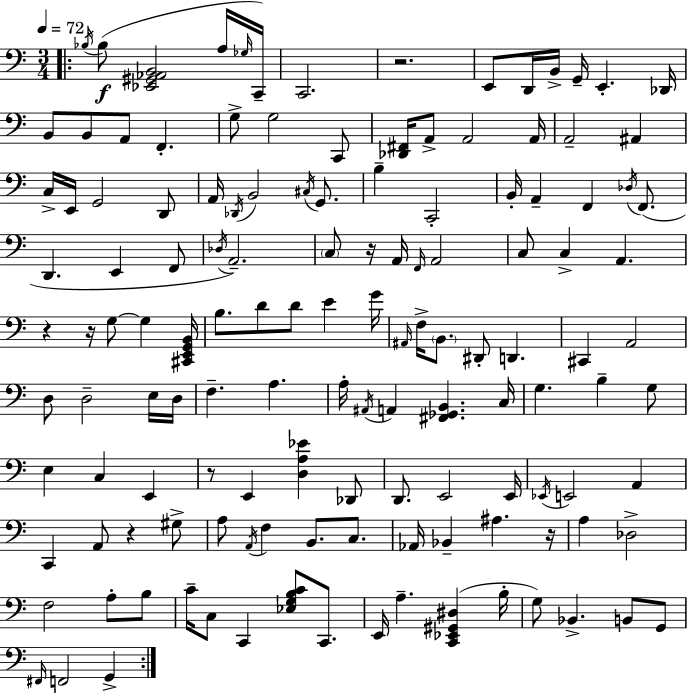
X:1
T:
M:3/4
L:1/8
Q:1/4=72
K:Am clef=bass
|: {/_B,/2} (!f!_B, [_E,,^G,,_A,,=B,,]4 =A,/2 {_G,/2} !tenuto!C,,/2) | C,,6 | z6 | E,, D,,/2 !accent!B,,/2 !tenuto!G,,/2 .E,,3 _D,,/2 |
B,, B,, A,, .F,,3 | !accent!G, G,4 C,, | [_D,,^F,,]/2 !accent!A,, A,,4 A,,/2 | !tenuto!A,,4 ^A,,2 |
!accent!C,/2 E,,/2 G,,4 D,, | A,,/2 {/_D,,/2} B,,4 {/^C,/2} G,,3/2 | !tenuto!B,2 .C,,4 | .B,,/2 !tenuto!A,,2 F,,2 {/_D,/2} (F,,3/2 |
D,,3 E,,2 F,, | {/_D,/2} !tenuto!A,,6) | C, z/2 A,,/2 {F,,/2} A,,4 | C, !accent!C,2 A,,3 |
z2 z/2 G,- G,2 [^C,,E,,G,,B,,]/2 | B,3/2 D D E2 G/2 | {^A,,/2} !accent!F,/2 B,,3/2 .^D,, =D,,3 | ^C,,2 A,,4 |
D, !tenuto!D,4 E,/2 D,/2 | !tenuto!F,3 A,3 | .A,/2 {/^A,,/2} =A,,2 [^F,,_G,,B,,]3 C,/2 | G,3 !tenuto!B,2 G, |
E,2 C,2 E,,2 | z E,,2 [D,A,_E]2 _D,, | D,,3/2 E,,4 E,,/2 | {/_E,,/2} =E,,4 A,,2 |
C,,2 A,, z2 !accent!^G, | A, {/A,,/2} F,2 B,,3/2 C,3/2 | _A,,/2 !tenuto!_B,,2 ^A,3 z/2 | A,2 !accent!_D,4 |
F,4 .A, B, | !tenuto!C/2 C, C,,2 [_E,G,B,C] C,,3/2 | E,,/2 !tenuto!A,3 ([C,,_E,,^G,,^D,]2 .B,/2 | G,) !accent!_B,,3 =B,, G,, |
{^F,,/2} =F,,4 !accent!G,,2 :|